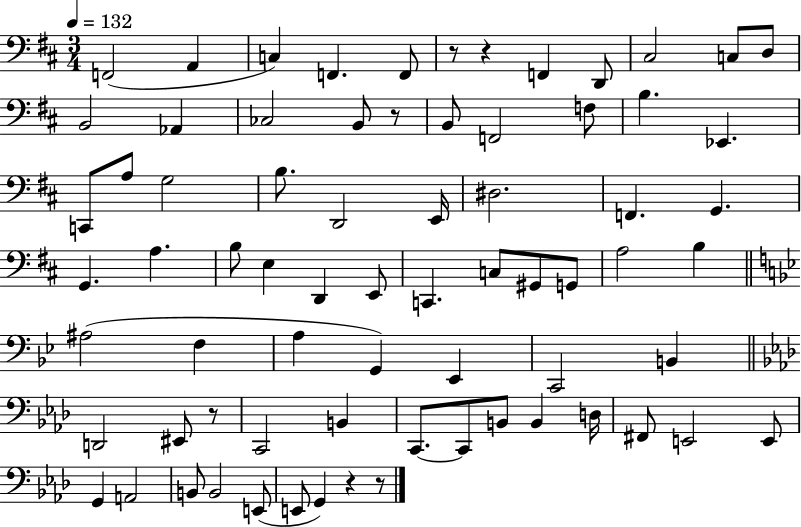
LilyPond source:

{
  \clef bass
  \numericTimeSignature
  \time 3/4
  \key d \major
  \tempo 4 = 132
  f,2( a,4 | c4) f,4. f,8 | r8 r4 f,4 d,8 | cis2 c8 d8 | \break b,2 aes,4 | ces2 b,8 r8 | b,8 f,2 f8 | b4. ees,4. | \break c,8 a8 g2 | b8. d,2 e,16 | dis2. | f,4. g,4. | \break g,4. a4. | b8 e4 d,4 e,8 | c,4. c8 gis,8 g,8 | a2 b4 | \break \bar "||" \break \key g \minor ais2( f4 | a4 g,4) ees,4 | c,2 b,4 | \bar "||" \break \key f \minor d,2 eis,8 r8 | c,2 b,4 | c,8.~ c,8 b,8 b,4 d16 | fis,8 e,2 e,8 | \break g,4 a,2 | b,8 b,2 e,8( | e,8 g,4) r4 r8 | \bar "|."
}